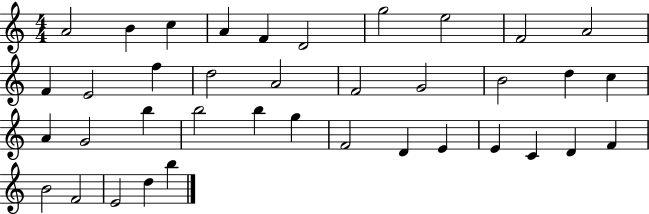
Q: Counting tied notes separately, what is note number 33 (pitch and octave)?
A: F4